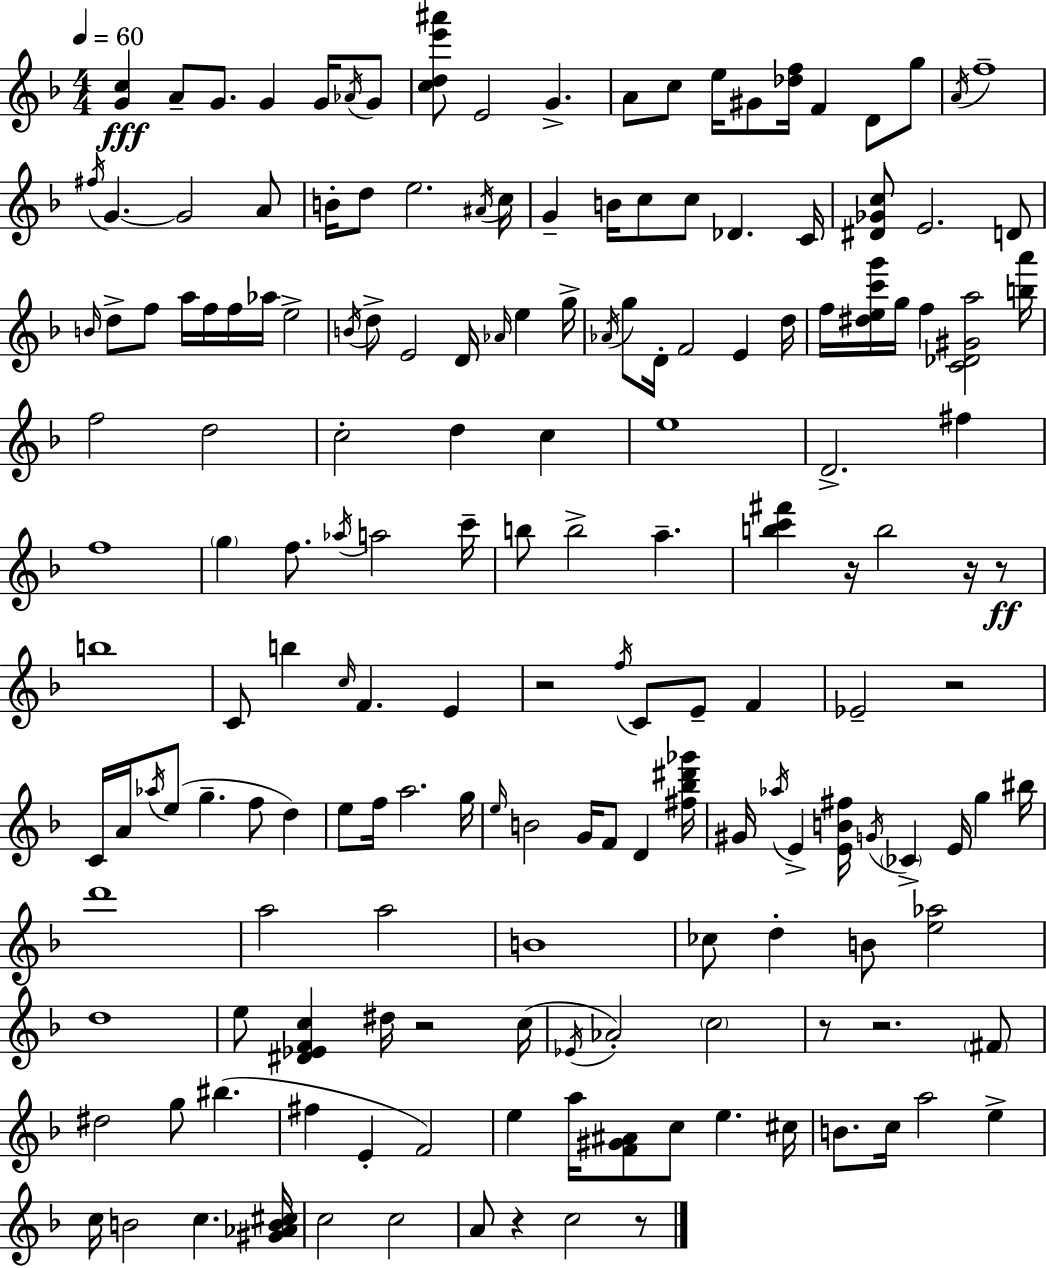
[G4,C5]/q A4/e G4/e. G4/q G4/s {Ab4/s} G4/e [C5,D5,E6,A#6]/e E4/h G4/q. A4/e C5/e E5/s G#4/e [Db5,F5]/s F4/q D4/e G5/e {A4/s} F5/w {F#5/s} G4/q. G4/h A4/e B4/s D5/e E5/h. {A#4/s} C5/s G4/q B4/s C5/e C5/e Db4/q. C4/s [D#4,Gb4,C5]/e E4/h. D4/e {B4/s} D5/e F5/e A5/s F5/s F5/s Ab5/s E5/h {B4/s} D5/e E4/h D4/s {Ab4/s} E5/q G5/s {Ab4/s} G5/e D4/s F4/h E4/q D5/s F5/s [D#5,E5,C6,G6]/s G5/s F5/q [C4,Db4,G#4,A5]/h [B5,A6]/s F5/h D5/h C5/h D5/q C5/q E5/w D4/h. F#5/q F5/w G5/q F5/e. {Ab5/s} A5/h C6/s B5/e B5/h A5/q. [B5,C6,F#6]/q R/s B5/h R/s R/e B5/w C4/e B5/q {C5/s} F4/q. E4/q R/h {F5/s} C4/e E4/e F4/q Eb4/h R/h C4/s A4/s {Ab5/s} E5/e G5/q. F5/e D5/q E5/e F5/s A5/h. G5/s {E5/s} B4/h G4/s F4/e D4/q [F#5,Bb5,D#6,Gb6]/s G#4/s {Ab5/s} E4/q [E4,B4,F#5]/s {G4/s} Cb4/q E4/s G5/q B#5/s D6/w A5/h A5/h B4/w Cb5/e D5/q B4/e [E5,Ab5]/h D5/w E5/e [D#4,Eb4,F4,C5]/q D#5/s R/h C5/s {Eb4/s} Ab4/h C5/h R/e R/h. F#4/e D#5/h G5/e B#5/q. F#5/q E4/q F4/h E5/q A5/s [F4,G#4,A#4]/e C5/e E5/q. C#5/s B4/e. C5/s A5/h E5/q C5/s B4/h C5/q. [G#4,Ab4,B4,C#5]/s C5/h C5/h A4/e R/q C5/h R/e